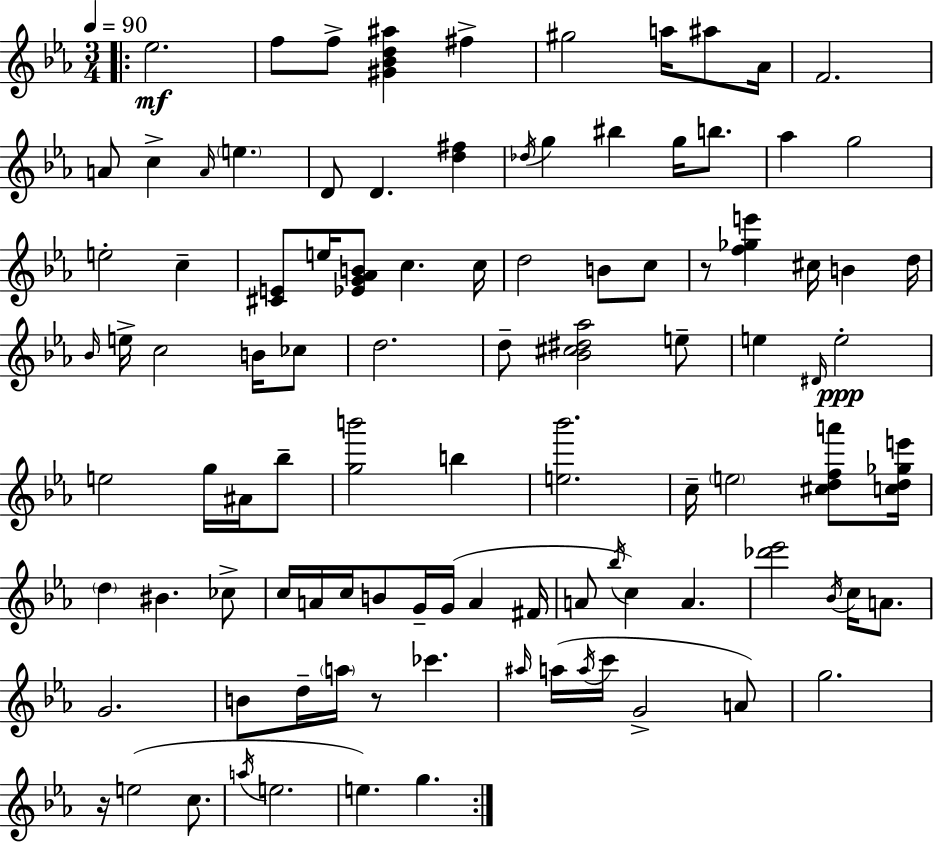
X:1
T:
M:3/4
L:1/8
Q:1/4=90
K:Cm
|: !mf!e6 | f !accent!f [^GBd^a]2 !accent!^f2 | ^g4 =a/2 ^a _A/2 | F6 |
=A !accent!c2 {=A/2} =e3 | D D3 [d^f]2 | {/_d/2} g2 ^b2 g/2 =b3/2 | a2 g4 |
.=e4 !tenuto!c2 | [^C=E] =e/2 [_EGA=B] =c3 =c/2 | d4 =B c | z [f_g=e']2 ^c/2 =B2 d/2 |
{B/2} !accent!=e/2 c4 =B/2 _c | d6 | !tenuto!d [B^c^da]4 !tenuto!=e | =e2 {^D/2} !ppp!.=e4 |
=e4 g/2 ^A/2 !tenuto!b | [g=b']4 =b2 | [=eb']6 | !tenuto!c/2 =e4 [^cdf=a'] [=cd_g=e']/2 |
d2 ^B3 !accent!_c | c/2 =A/2 c/2 =B !tenuto!G/2 (G/2 =A2 ^F/2 | =A {/b/2} c2) =A3 | [_d'e']4 {/B/2} c/2 =A3/2 |
G6 | =B !tenuto!d/2 =a/2 z _c'3 | {^a/2} (=a/2 {/=a/2} c'/2 !accent!G4 =A) | g6 |
z/2 (=e4 c3/2 | {/=a/2} =e6 | =e3) g3 :|